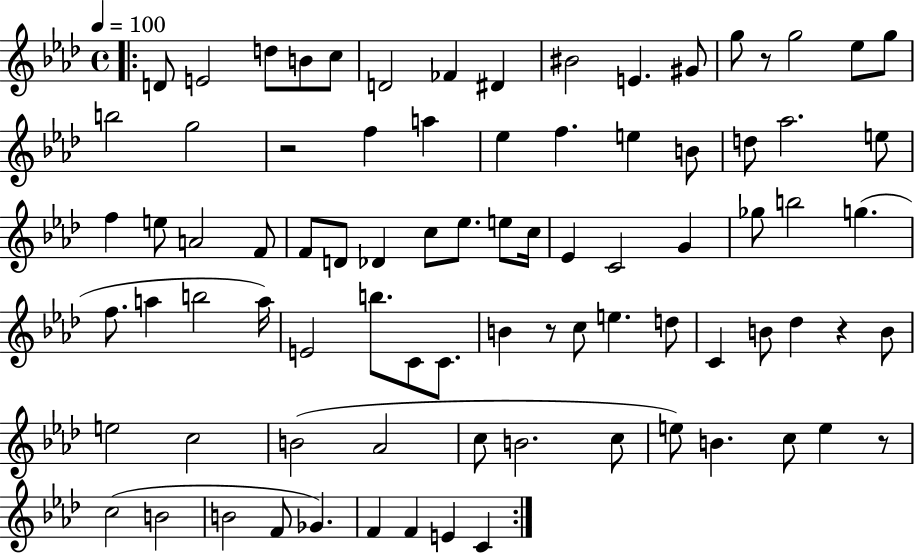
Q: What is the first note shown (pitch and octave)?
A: D4